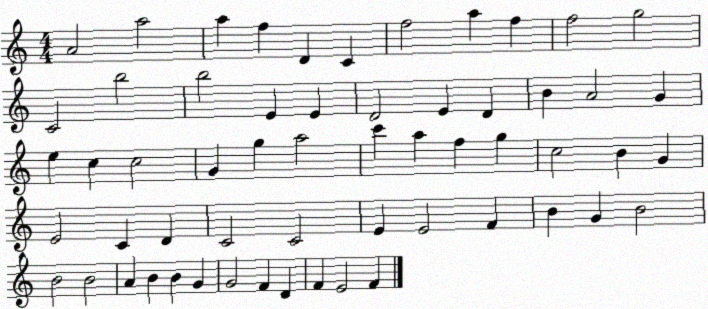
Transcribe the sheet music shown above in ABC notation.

X:1
T:
M:4/4
L:1/8
K:C
A4 a4 | a2 f2 D2 C2 | f4 a2 f2 | f4 g4 |
C4 b4 | b4 E2 E2 | D4 E2 D2 | B2 A4 G2 |
e2 c2 c4 | G2 g2 a4 | c'2 a2 f2 g2 | c4 B2 G2 |
E4 C2 D2 | C4 C4 | E2 E4 F2 | B2 G2 B4 |
B4 B4 | A2 B2 B2 G2 | G4 F2 D2 | F2 E4 F2 |]